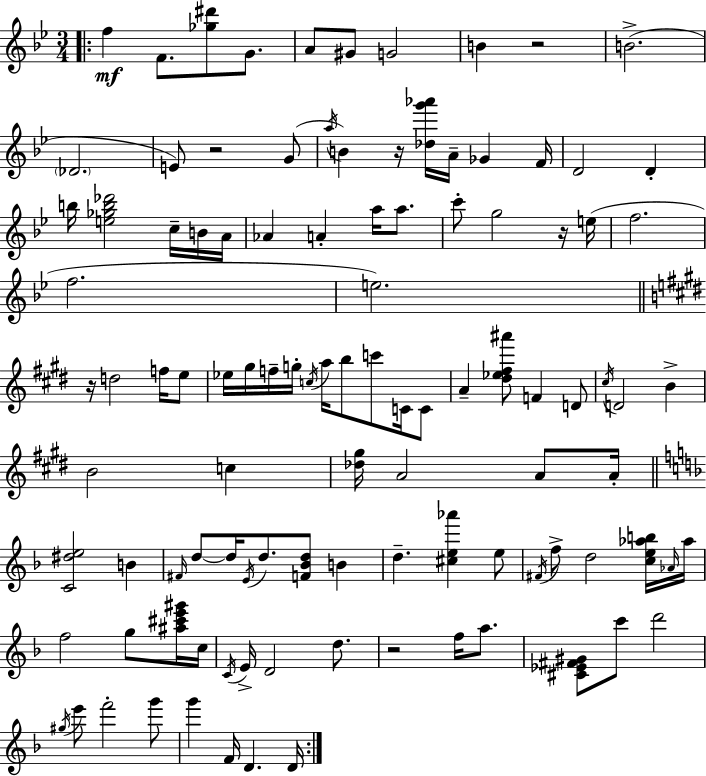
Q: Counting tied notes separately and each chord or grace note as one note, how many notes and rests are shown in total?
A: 106